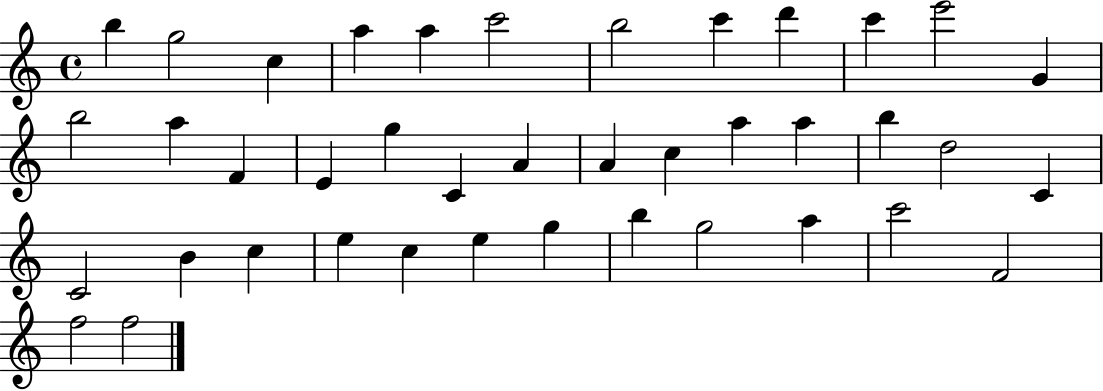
{
  \clef treble
  \time 4/4
  \defaultTimeSignature
  \key c \major
  b''4 g''2 c''4 | a''4 a''4 c'''2 | b''2 c'''4 d'''4 | c'''4 e'''2 g'4 | \break b''2 a''4 f'4 | e'4 g''4 c'4 a'4 | a'4 c''4 a''4 a''4 | b''4 d''2 c'4 | \break c'2 b'4 c''4 | e''4 c''4 e''4 g''4 | b''4 g''2 a''4 | c'''2 f'2 | \break f''2 f''2 | \bar "|."
}